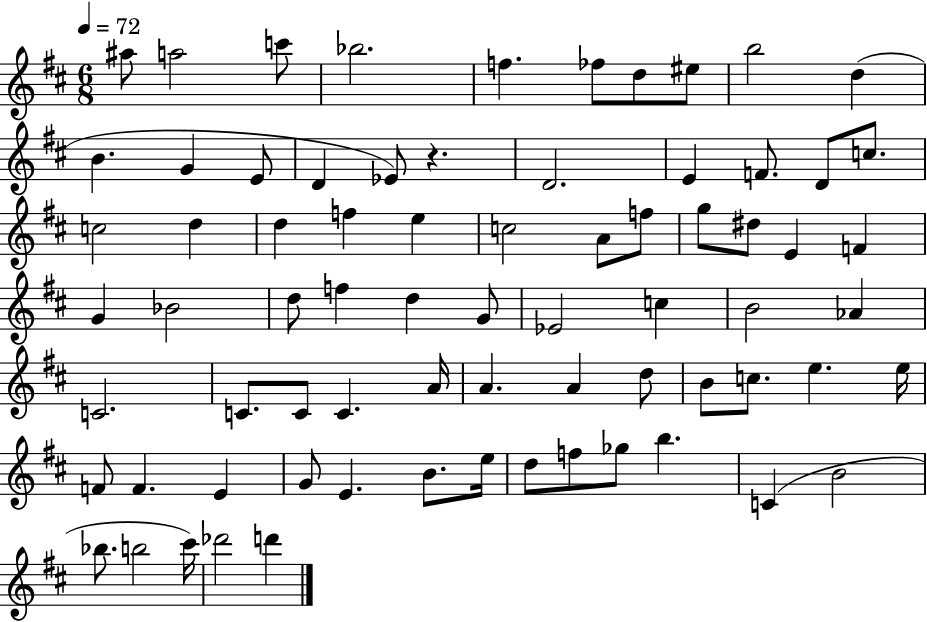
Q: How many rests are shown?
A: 1